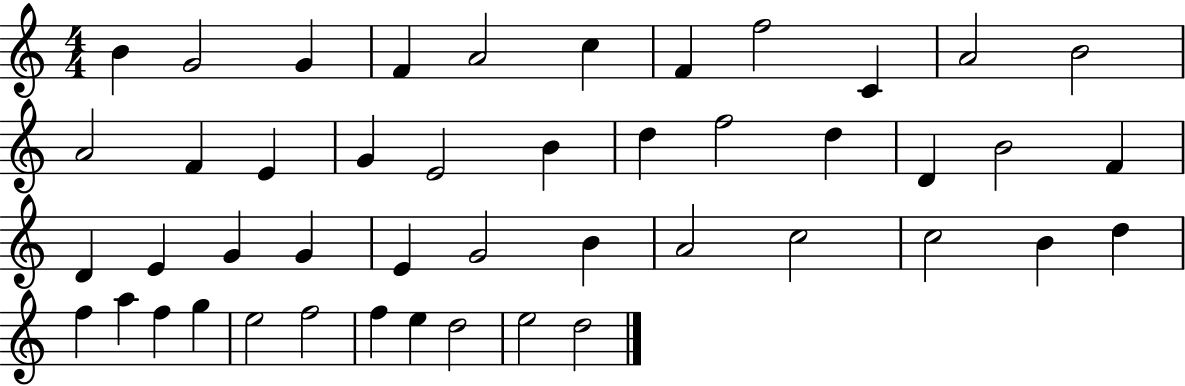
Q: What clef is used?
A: treble